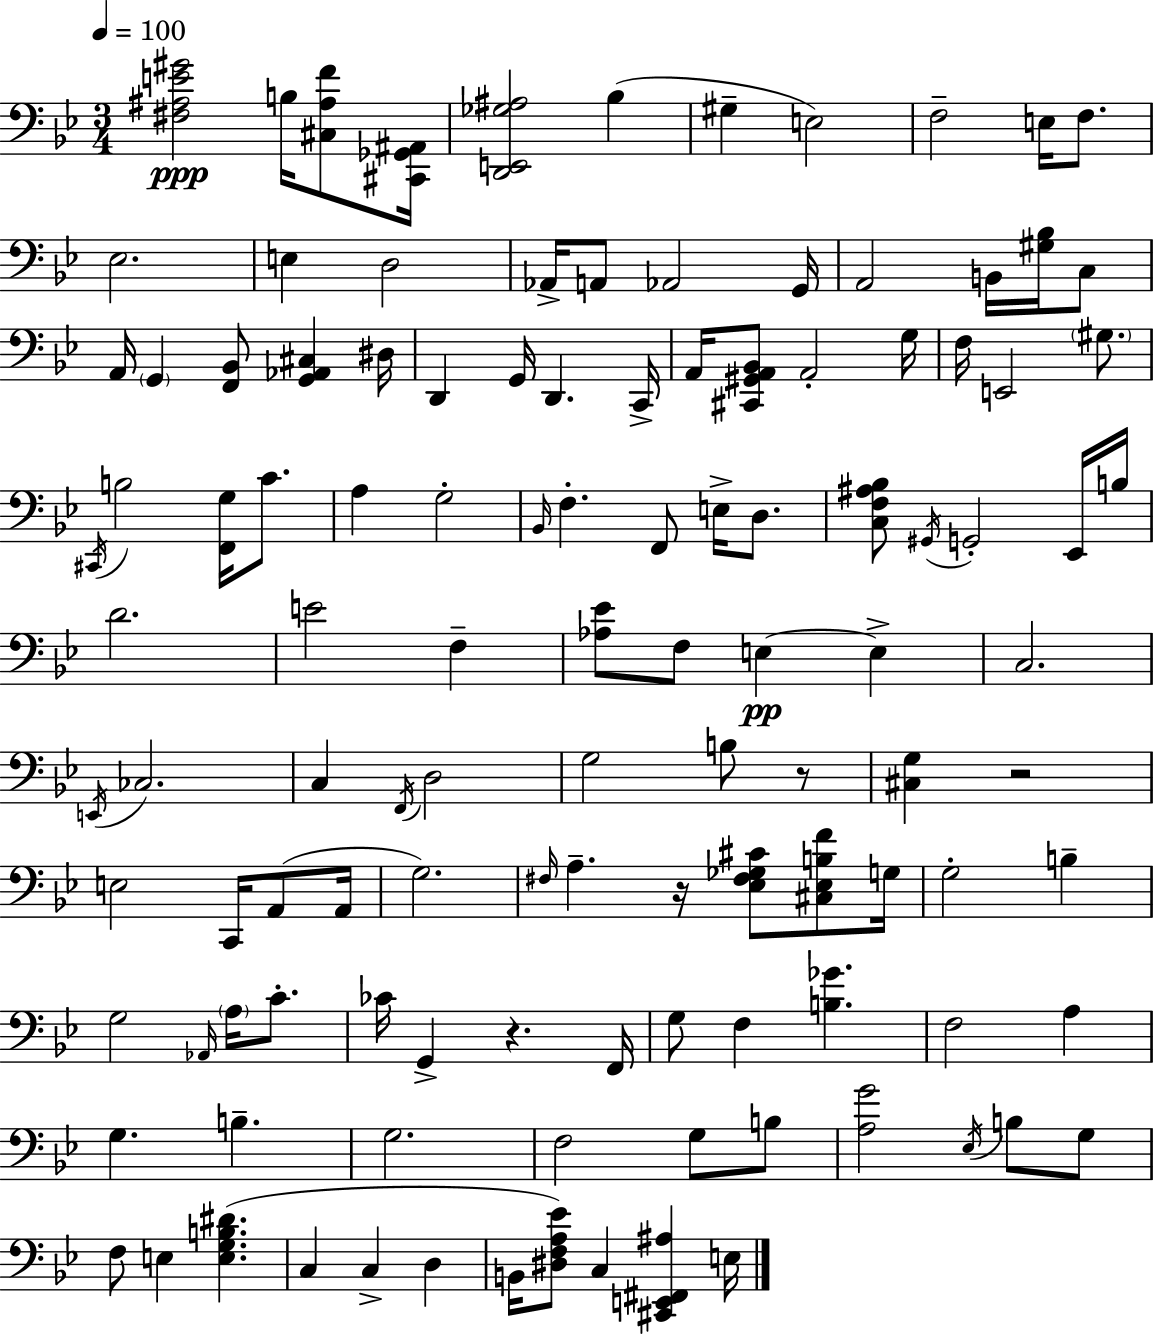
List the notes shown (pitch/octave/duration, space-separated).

[F#3,A#3,E4,G#4]/h B3/s [C#3,A#3,F4]/e [C#2,Gb2,A#2]/s [D2,E2,Gb3,A#3]/h Bb3/q G#3/q E3/h F3/h E3/s F3/e. Eb3/h. E3/q D3/h Ab2/s A2/e Ab2/h G2/s A2/h B2/s [G#3,Bb3]/s C3/e A2/s G2/q [F2,Bb2]/e [G2,Ab2,C#3]/q D#3/s D2/q G2/s D2/q. C2/s A2/s [C#2,G#2,A2,Bb2]/e A2/h G3/s F3/s E2/h G#3/e. {C#2/s} B3/h [F2,G3]/s C4/e. A3/q G3/h {Bb2/s} F3/q. F2/e E3/s D3/e. [C3,F3,A#3,Bb3]/e {G#2/s} G2/h Eb2/s B3/s D4/h. E4/h F3/q [Ab3,Eb4]/e F3/e E3/q E3/q C3/h. {E2/s} Cb3/h. C3/q {F2/s} D3/h G3/h B3/e R/e [C#3,G3]/q R/h E3/h C2/s A2/e A2/s G3/h. {F#3/s} A3/q. R/s [Eb3,F#3,Gb3,C#4]/e [C#3,Eb3,B3,F4]/e G3/s G3/h B3/q G3/h {Ab2/s} A3/s C4/e. Cb4/s G2/q R/q. F2/s G3/e F3/q [B3,Gb4]/q. F3/h A3/q G3/q. B3/q. G3/h. F3/h G3/e B3/e [A3,G4]/h {Eb3/s} B3/e G3/e F3/e E3/q [E3,G3,B3,D#4]/q. C3/q C3/q D3/q B2/s [D#3,F3,A3,Eb4]/e C3/q [C#2,E2,F#2,A#3]/q E3/s